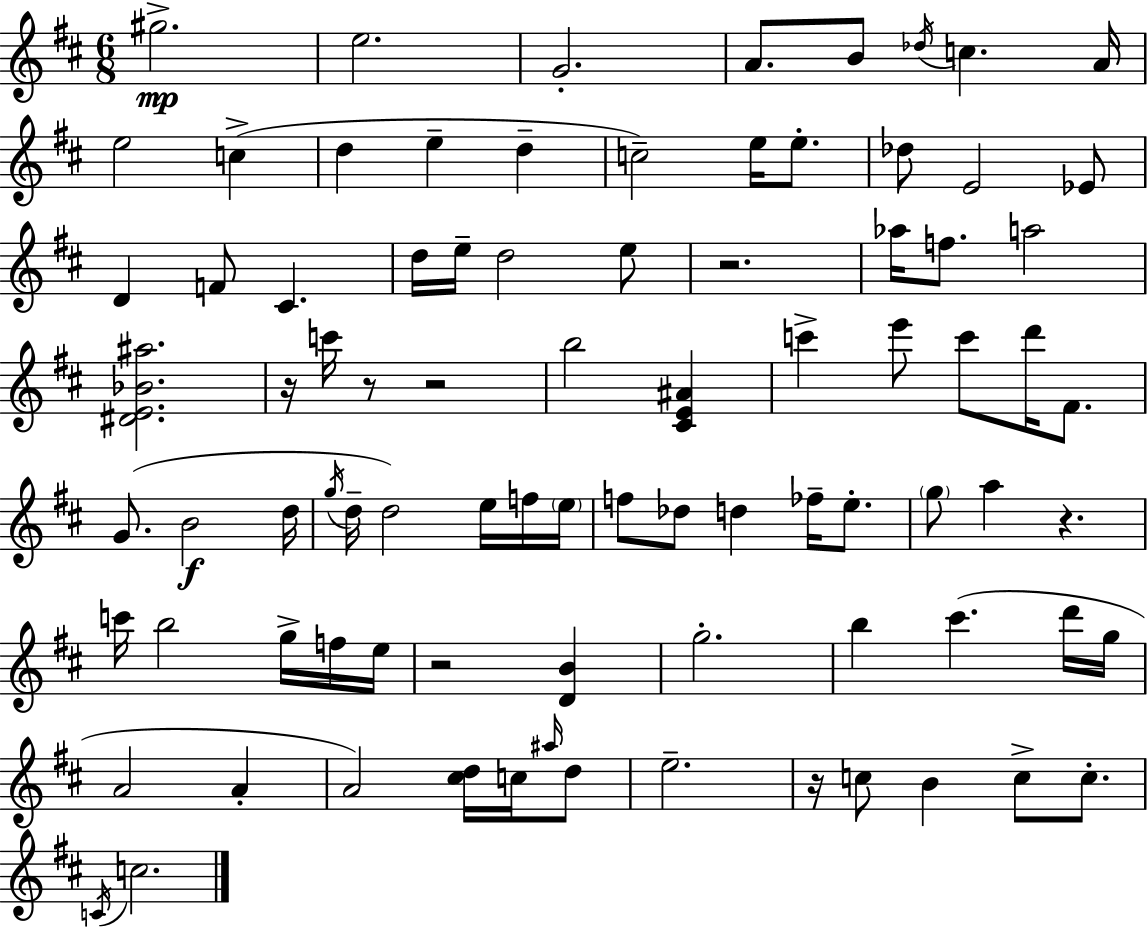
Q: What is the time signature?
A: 6/8